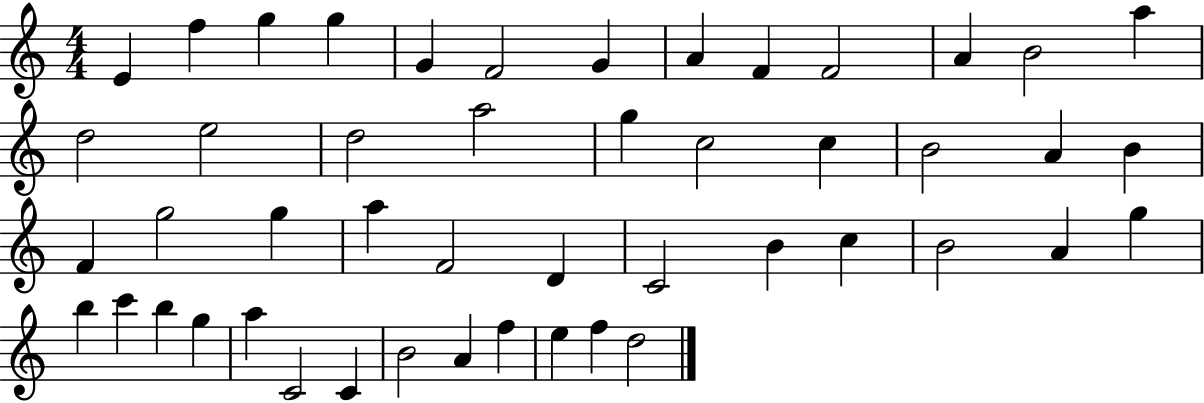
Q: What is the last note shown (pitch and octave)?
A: D5